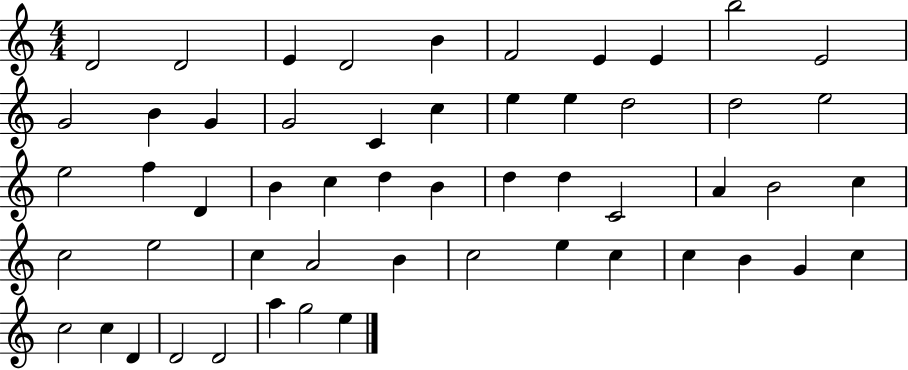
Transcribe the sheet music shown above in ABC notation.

X:1
T:
M:4/4
L:1/8
K:C
D4 D4 | E2 D4 B2 | F4 E2 E2 | b4 E4 |
G4 B2 G2 | G4 C2 c2 | e2 e2 d4 | d4 e4 |
e4 f2 D2 | B2 c2 d2 B2 | d2 d2 C4 | A2 B4 c2 |
c4 e4 | c2 A4 B2 | c4 e2 c2 | c2 B2 G2 c2 |
c4 c2 D2 | D4 D4 | a2 g4 e2 |]